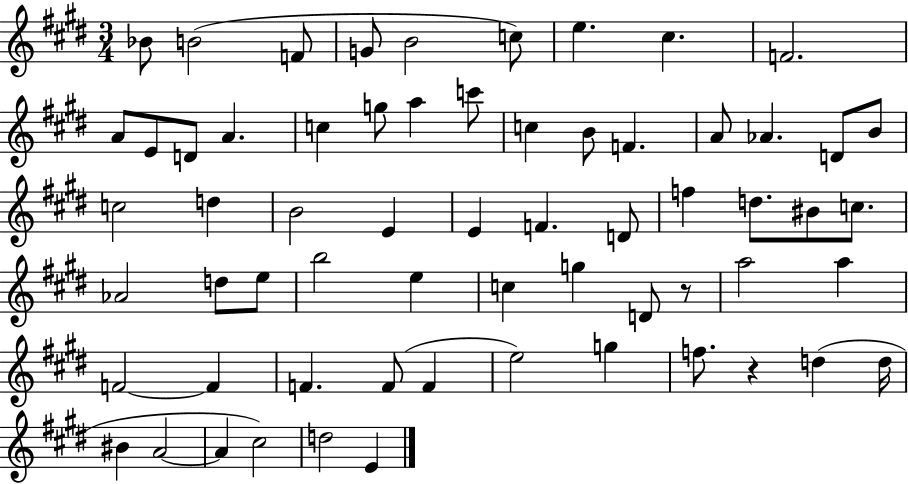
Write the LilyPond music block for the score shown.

{
  \clef treble
  \numericTimeSignature
  \time 3/4
  \key e \major
  bes'8 b'2( f'8 | g'8 b'2 c''8) | e''4. cis''4. | f'2. | \break a'8 e'8 d'8 a'4. | c''4 g''8 a''4 c'''8 | c''4 b'8 f'4. | a'8 aes'4. d'8 b'8 | \break c''2 d''4 | b'2 e'4 | e'4 f'4. d'8 | f''4 d''8. bis'8 c''8. | \break aes'2 d''8 e''8 | b''2 e''4 | c''4 g''4 d'8 r8 | a''2 a''4 | \break f'2~ f'4 | f'4. f'8( f'4 | e''2) g''4 | f''8. r4 d''4( d''16 | \break bis'4 a'2~ | a'4 cis''2) | d''2 e'4 | \bar "|."
}